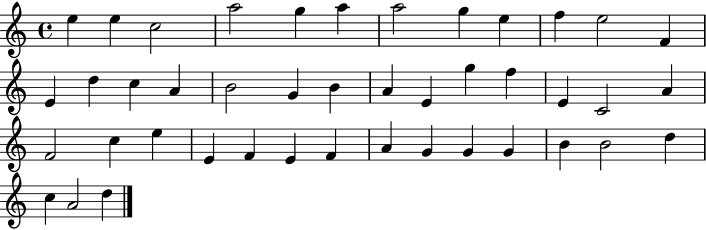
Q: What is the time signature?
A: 4/4